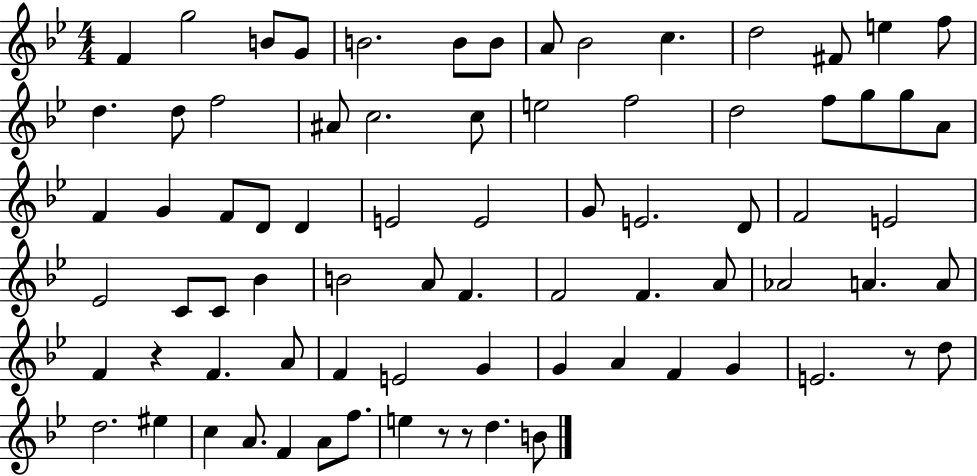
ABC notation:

X:1
T:
M:4/4
L:1/8
K:Bb
F2 g4 =B G | =B6 =B =B | A B4 c3 | d4 ^F =e2 =f |
d3 d f4 | ^A c6 c | =e4 f4 | d4 f g g A |
F2 G2 F D D2 | =E4 =E4 | G =E6 D | F4 =E4 |
E4 C C B2 | =B4 A F3 | F4 F3 A | _A4 =A3 =A |
F2 z2 F3 A | F2 =E4 G2 | G2 A2 F2 G2 | =E6 z d |
d6 ^e2 | c2 A3/2 F2 A f3/2 | =e2 z z d3 =B |]